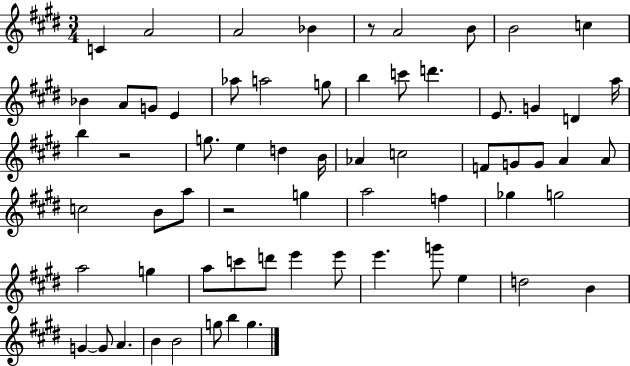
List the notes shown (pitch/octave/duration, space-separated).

C4/q A4/h A4/h Bb4/q R/e A4/h B4/e B4/h C5/q Bb4/q A4/e G4/e E4/q Ab5/e A5/h G5/e B5/q C6/e D6/q. E4/e. G4/q D4/q A5/s B5/q R/h G5/e. E5/q D5/q B4/s Ab4/q C5/h F4/e G4/e G4/e A4/q A4/e C5/h B4/e A5/e R/h G5/q A5/h F5/q Gb5/q G5/h A5/h G5/q A5/e C6/e D6/e E6/q E6/e E6/q. G6/e E5/q D5/h B4/q G4/q G4/e A4/q. B4/q B4/h G5/e B5/q G5/q.